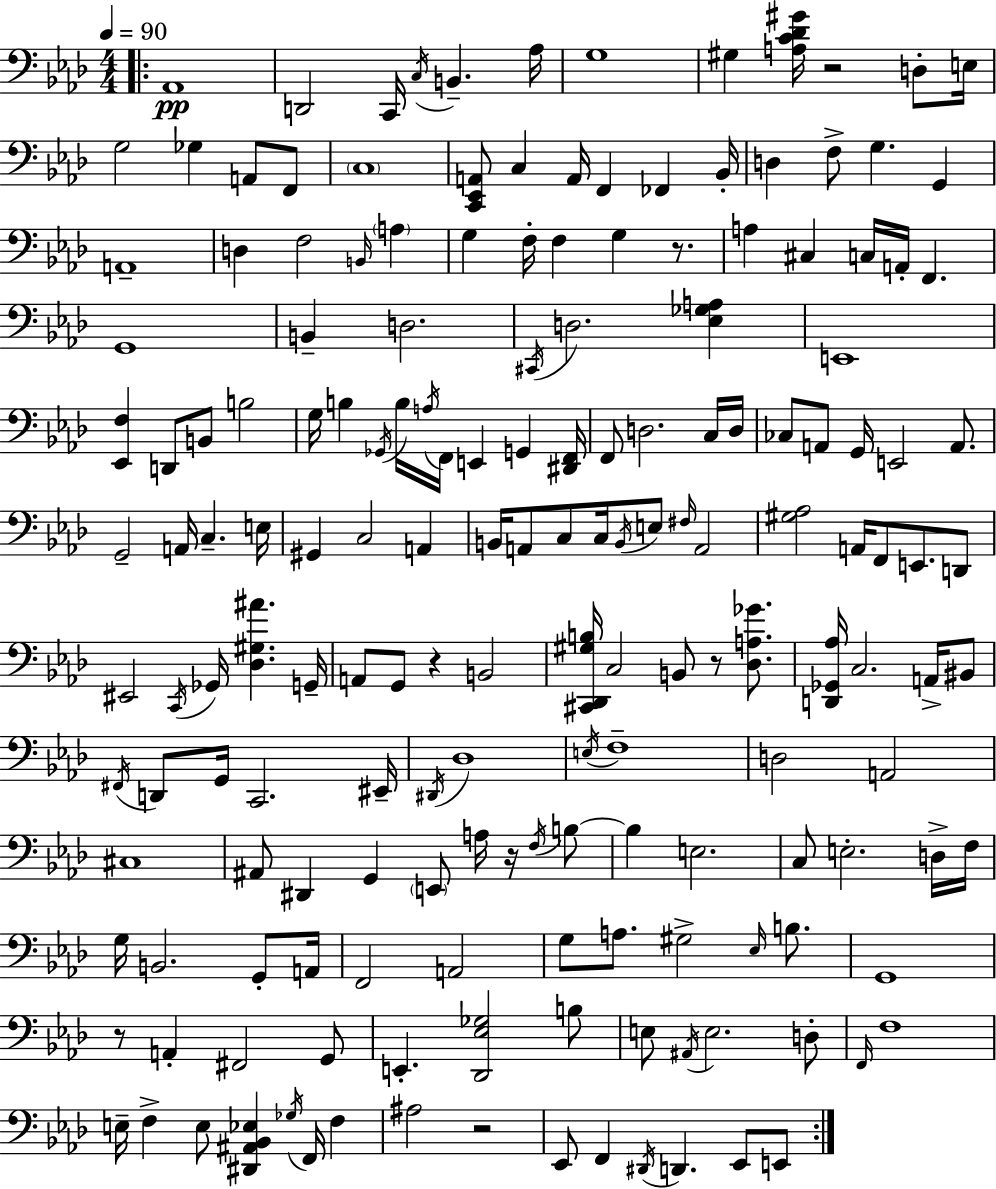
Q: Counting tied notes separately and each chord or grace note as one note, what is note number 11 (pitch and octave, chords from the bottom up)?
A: E3